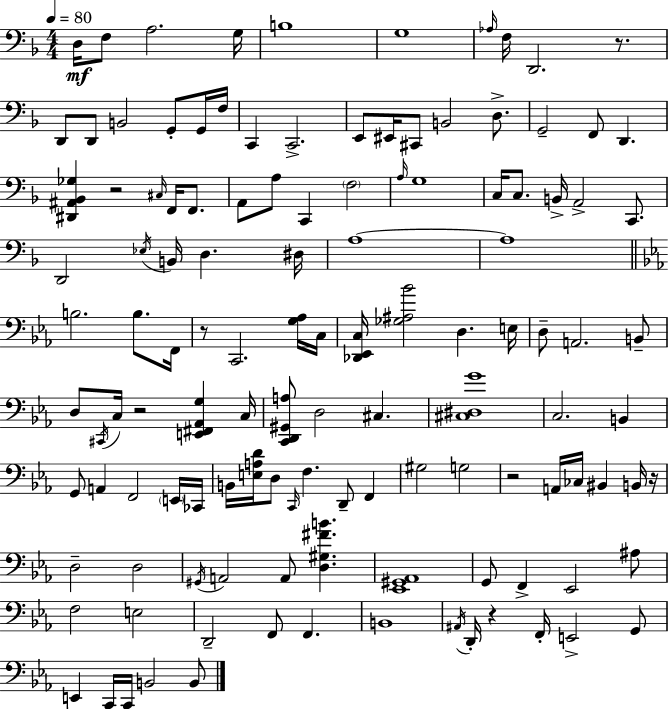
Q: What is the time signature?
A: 4/4